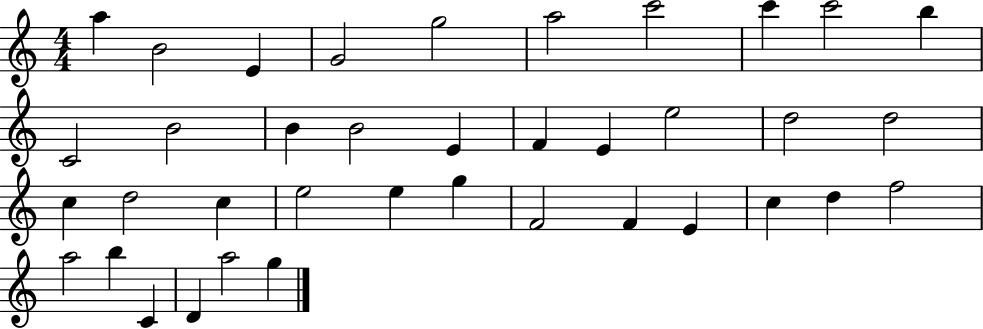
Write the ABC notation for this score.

X:1
T:
M:4/4
L:1/8
K:C
a2 B4 E2 | G4 g4 | a4 c'4 | c'2 c'4 b2 |
C4 B4 | B2 B4 E2 | F2 E2 e4 | d4 d4 |
c2 d4 c2 | e4 e2 g2 | F4 F2 E2 | c2 d2 f4 |
a4 b2 C2 | D2 a4 g2 |]